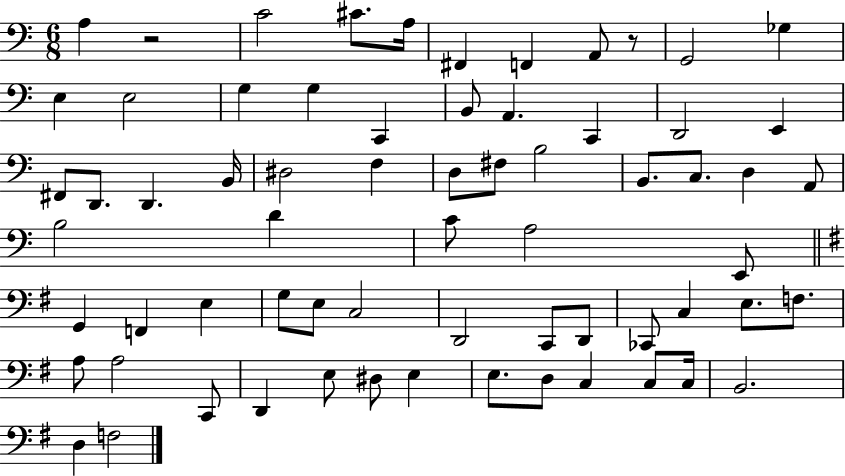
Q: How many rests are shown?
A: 2